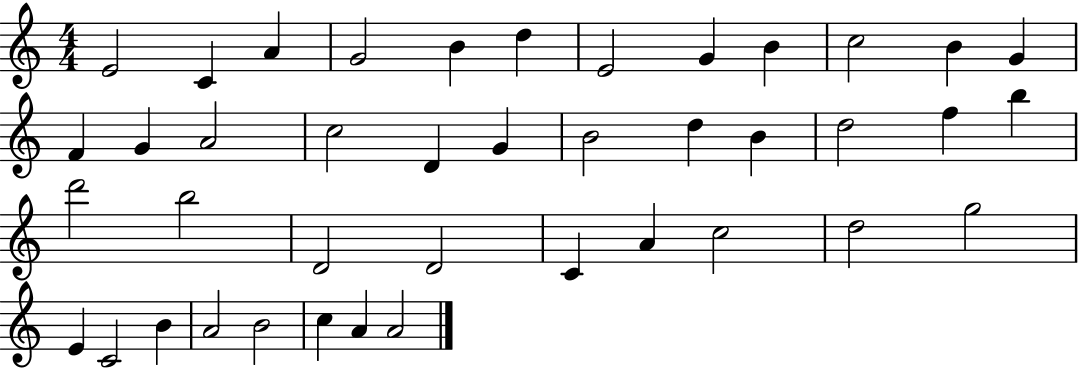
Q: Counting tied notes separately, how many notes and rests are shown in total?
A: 41